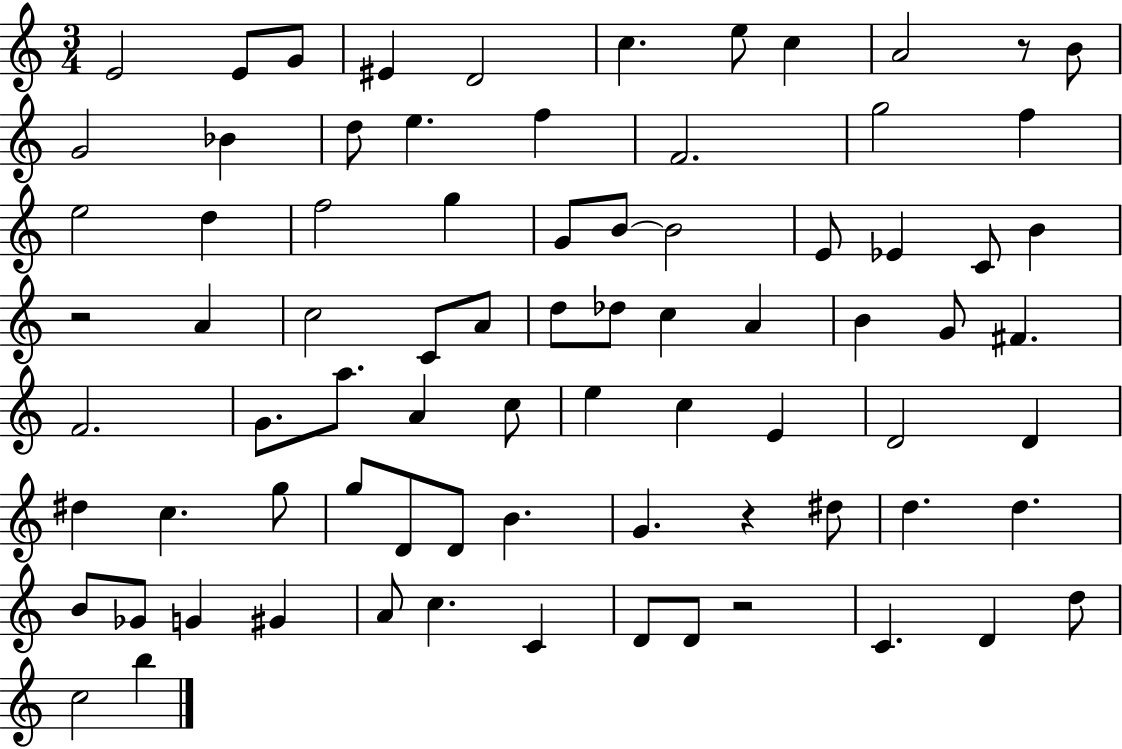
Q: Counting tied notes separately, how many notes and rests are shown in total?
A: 79